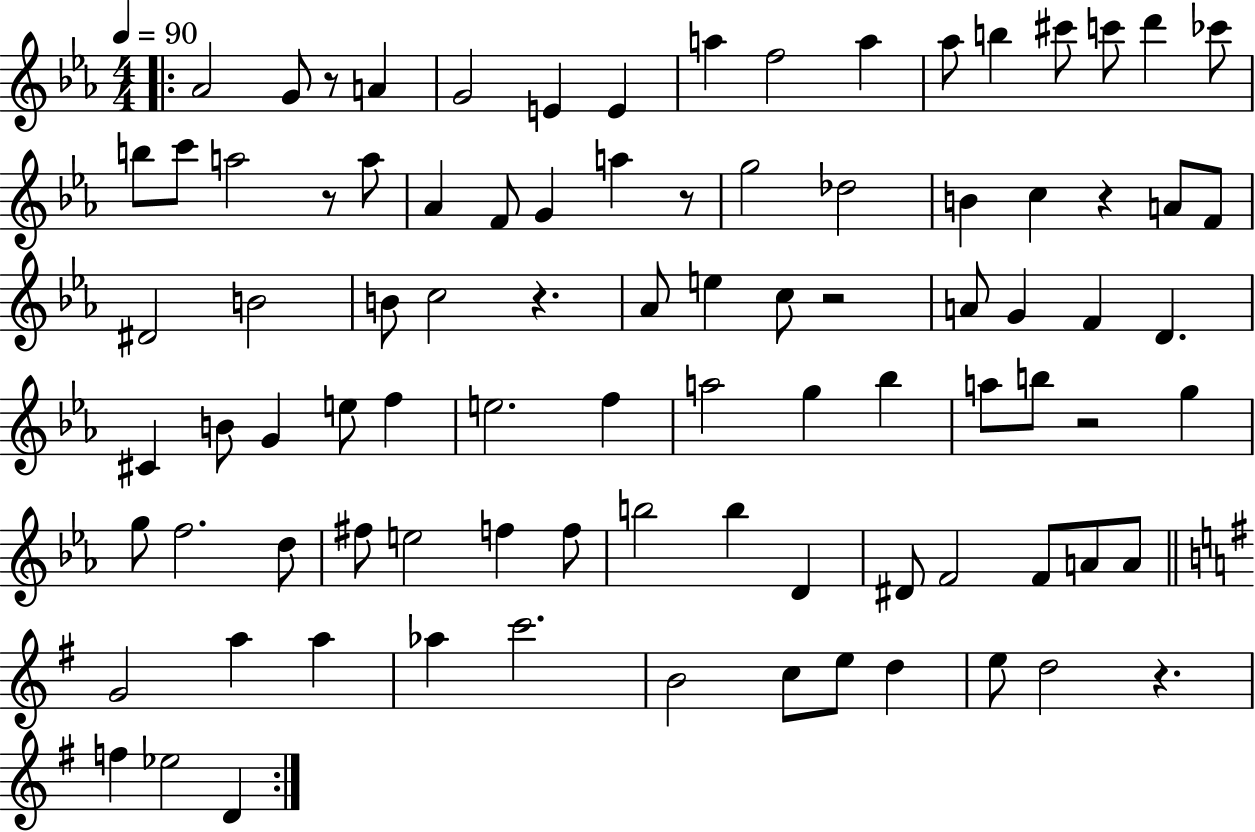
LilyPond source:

{
  \clef treble
  \numericTimeSignature
  \time 4/4
  \key ees \major
  \tempo 4 = 90
  \repeat volta 2 { \bar ".|:" aes'2 g'8 r8 a'4 | g'2 e'4 e'4 | a''4 f''2 a''4 | aes''8 b''4 cis'''8 c'''8 d'''4 ces'''8 | \break b''8 c'''8 a''2 r8 a''8 | aes'4 f'8 g'4 a''4 r8 | g''2 des''2 | b'4 c''4 r4 a'8 f'8 | \break dis'2 b'2 | b'8 c''2 r4. | aes'8 e''4 c''8 r2 | a'8 g'4 f'4 d'4. | \break cis'4 b'8 g'4 e''8 f''4 | e''2. f''4 | a''2 g''4 bes''4 | a''8 b''8 r2 g''4 | \break g''8 f''2. d''8 | fis''8 e''2 f''4 f''8 | b''2 b''4 d'4 | dis'8 f'2 f'8 a'8 a'8 | \break \bar "||" \break \key g \major g'2 a''4 a''4 | aes''4 c'''2. | b'2 c''8 e''8 d''4 | e''8 d''2 r4. | \break f''4 ees''2 d'4 | }
}